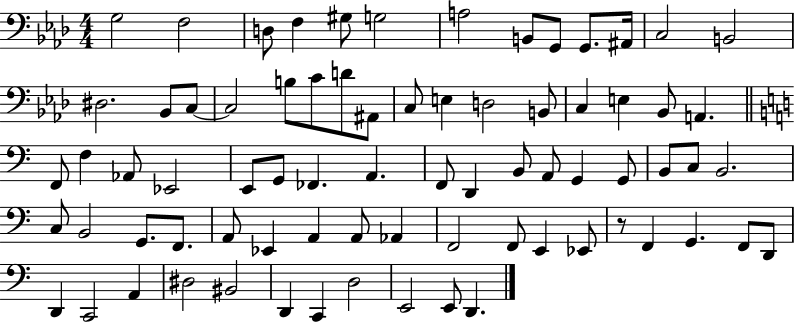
G3/h F3/h D3/e F3/q G#3/e G3/h A3/h B2/e G2/e G2/e. A#2/s C3/h B2/h D#3/h. Bb2/e C3/e C3/h B3/e C4/e D4/e A#2/e C3/e E3/q D3/h B2/e C3/q E3/q Bb2/e A2/q. F2/e F3/q Ab2/e Eb2/h E2/e G2/e Fb2/q. A2/q. F2/e D2/q B2/e A2/e G2/q G2/e B2/e C3/e B2/h. C3/e B2/h G2/e. F2/e. A2/e Eb2/q A2/q A2/e Ab2/q F2/h F2/e E2/q Eb2/e R/e F2/q G2/q. F2/e D2/e D2/q C2/h A2/q D#3/h B#2/h D2/q C2/q D3/h E2/h E2/e D2/q.